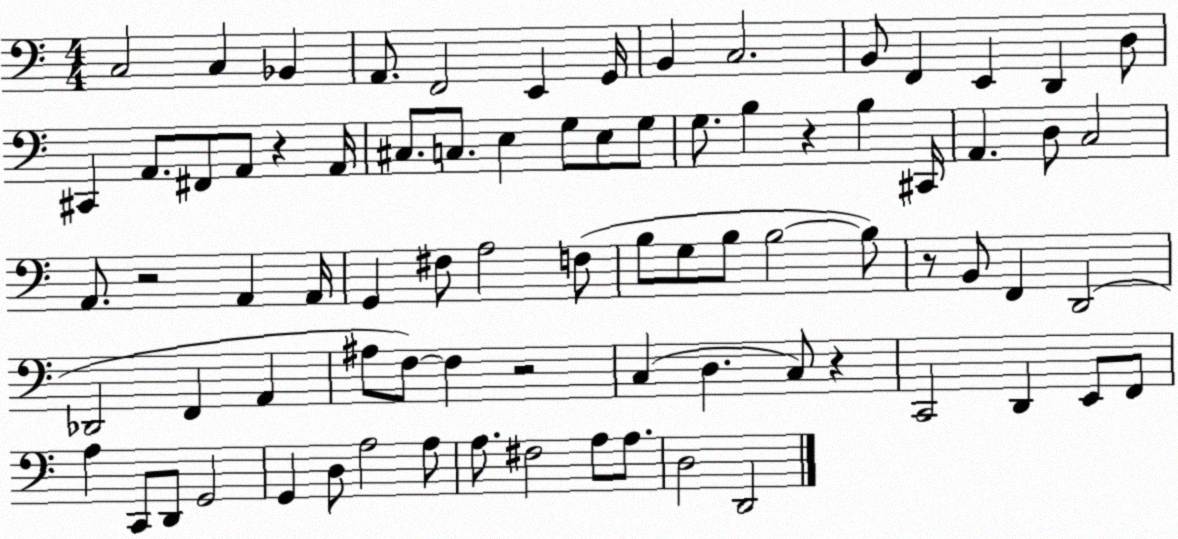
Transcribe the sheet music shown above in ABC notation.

X:1
T:
M:4/4
L:1/8
K:C clef=bass
C,4 C,2 _B,,2 | A,,3/2 F,,4 E,,2 G,,/2 | B,,2 C,6 | B,, F,,2 E,,2 D,,2 D, |
^C,,2 A,,3/2 ^F,, A,, z2 A,,/2 | ^C,3/2 =C,3/2 E,2 G, E, G, | G,3/2 B,2 z2 B,2 ^C,,/2 | A,,3 D, C,4 |
A,,3/2 z4 A,,2 A,,/2 | G,,2 ^F, A,4 (=F, | B, G, B, B,4- B,) | z B,, F,,2 (D,,4 |
_D,,4 F,,2 A,,2 | ^A, F,-) F,2 z4 | (C,2 D,3 C,) z2 | C,,4 D,,2 E,, F,, |
A,2 C,, D,, G,,4 | G,,2 D, A,4 A, | A,3/2 ^F,4 A, A,3/2 | D,4 D,,4 |]